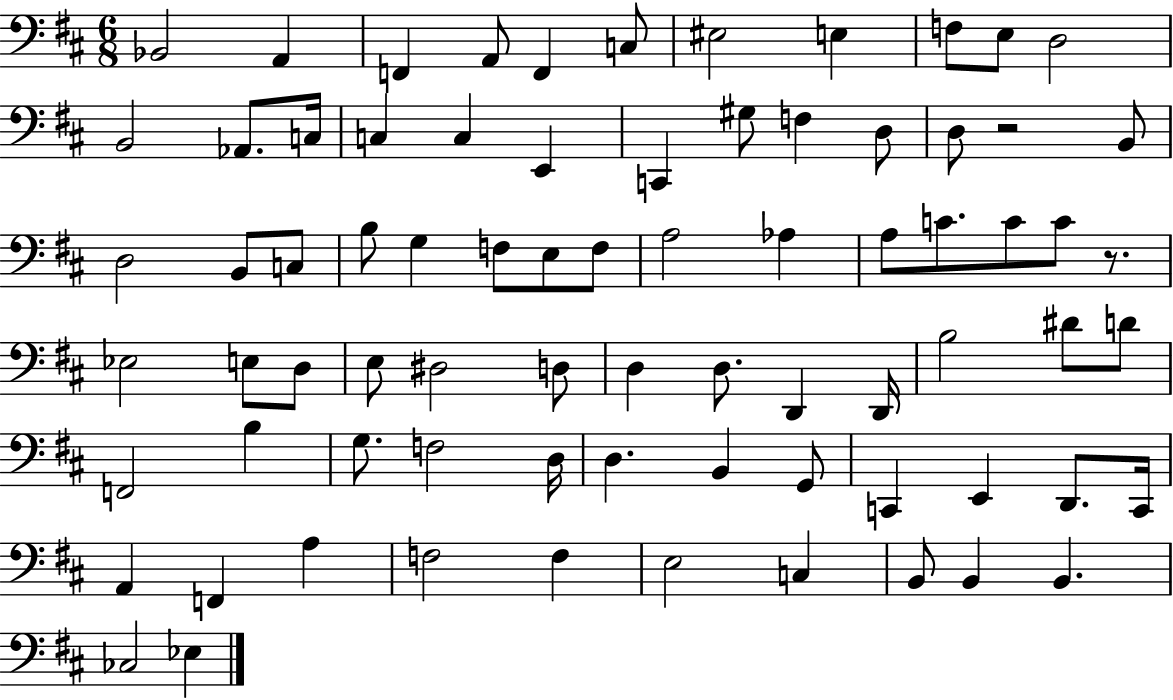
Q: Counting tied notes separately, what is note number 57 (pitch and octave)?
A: B2